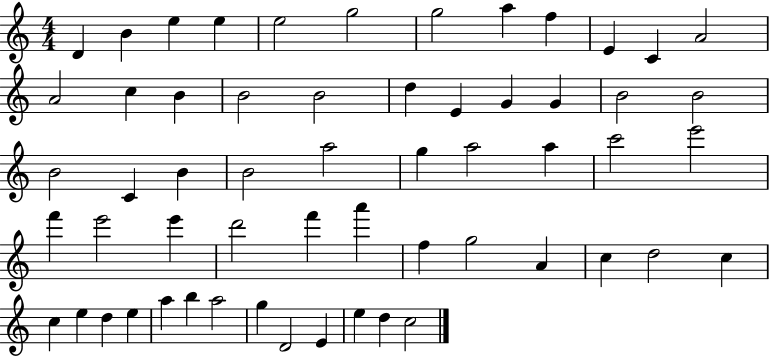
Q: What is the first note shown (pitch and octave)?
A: D4